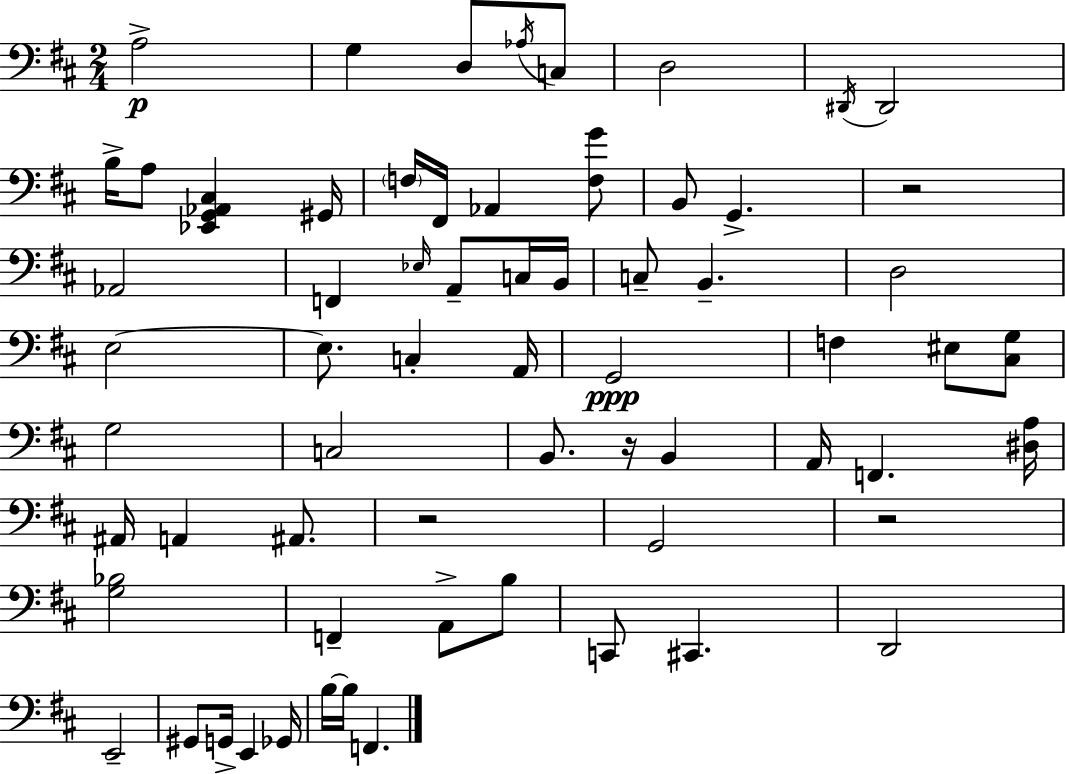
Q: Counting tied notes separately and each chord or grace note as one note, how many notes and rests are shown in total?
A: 65